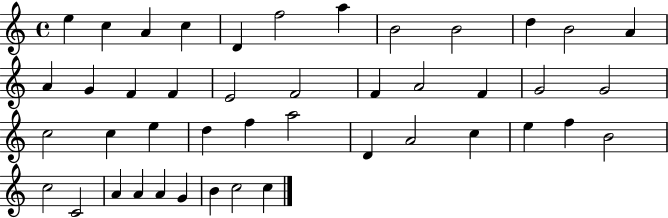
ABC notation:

X:1
T:
M:C
L:1/8
K:C
e2 c2 A2 c2 | D2 f4 a2 | B4 B4 | d2 B4 A2 |
A2 G2 F2 F2 | E4 F4 | F2 A4 F2 | G4 G4 |
c4 c2 e2 | d2 f2 a4 | D2 A4 c2 | e2 f2 B4 |
c4 C4 | A2 A2 A2 G2 | B2 c4 c2 |]